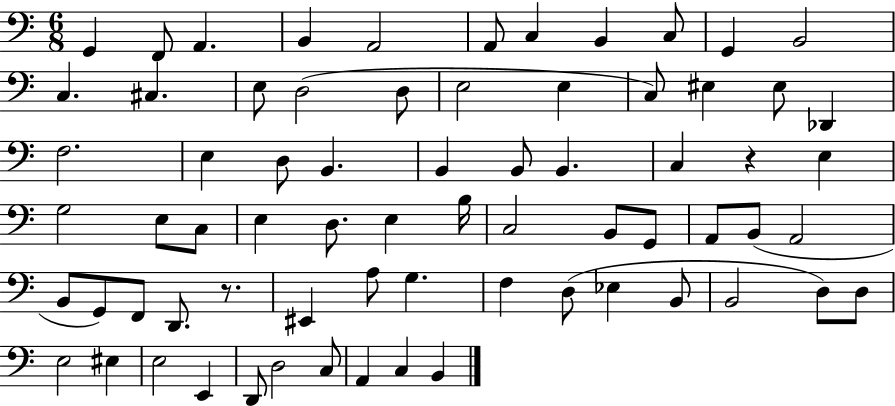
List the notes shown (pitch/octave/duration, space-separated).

G2/q F2/e A2/q. B2/q A2/h A2/e C3/q B2/q C3/e G2/q B2/h C3/q. C#3/q. E3/e D3/h D3/e E3/h E3/q C3/e E#3/q E#3/e Db2/q F3/h. E3/q D3/e B2/q. B2/q B2/e B2/q. C3/q R/q E3/q G3/h E3/e C3/e E3/q D3/e. E3/q B3/s C3/h B2/e G2/e A2/e B2/e A2/h B2/e G2/e F2/e D2/e. R/e. E#2/q A3/e G3/q. F3/q D3/e Eb3/q B2/e B2/h D3/e D3/e E3/h E#3/q E3/h E2/q D2/e D3/h C3/e A2/q C3/q B2/q